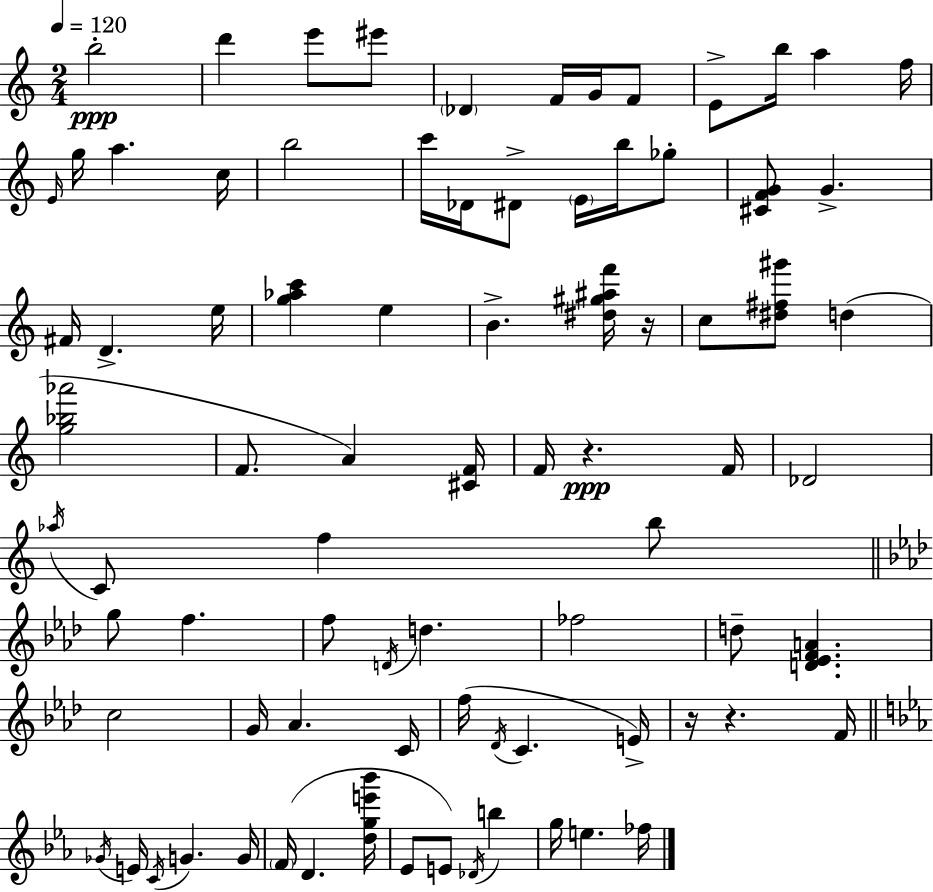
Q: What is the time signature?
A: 2/4